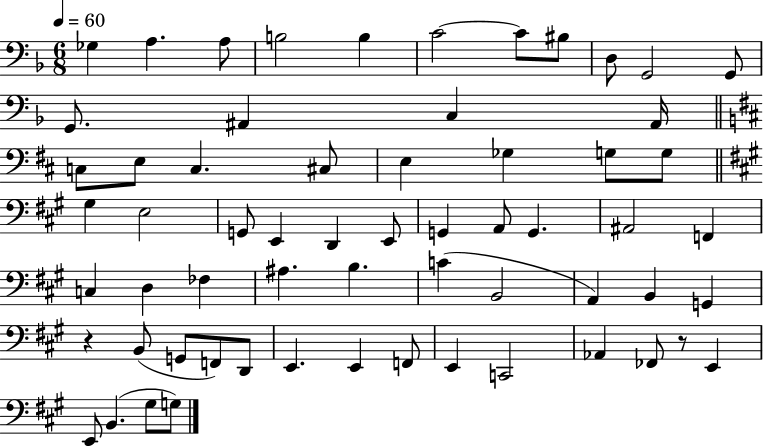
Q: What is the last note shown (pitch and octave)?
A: G3